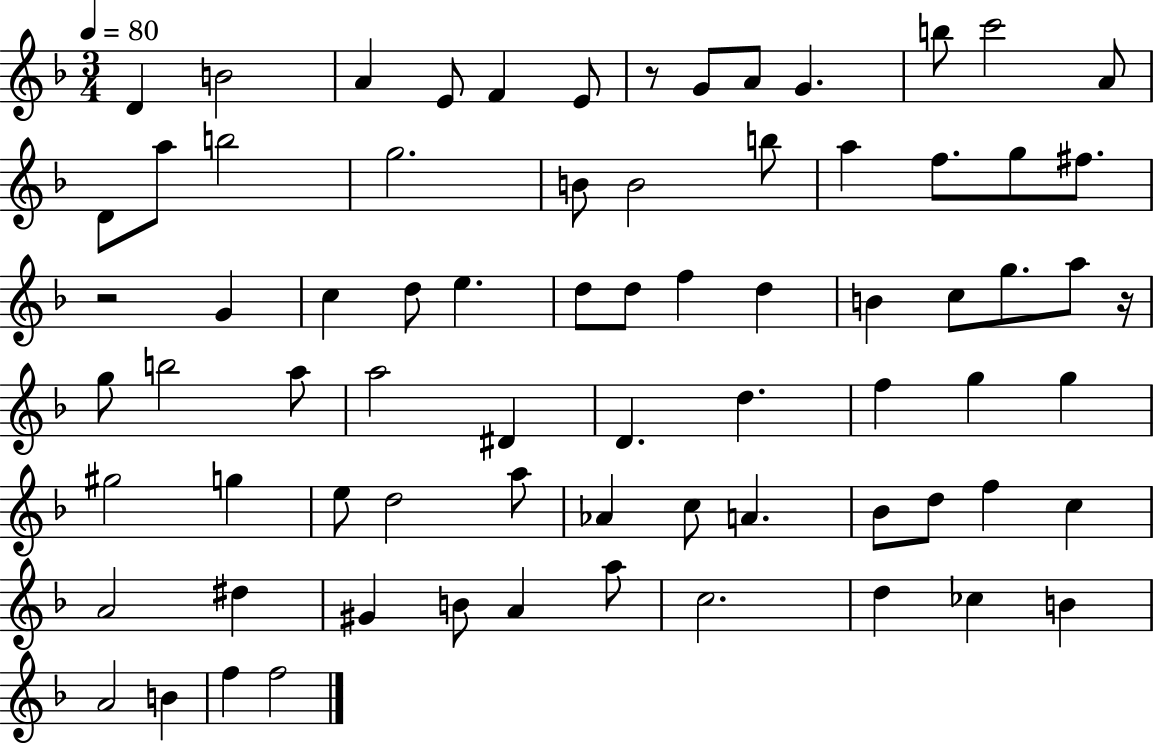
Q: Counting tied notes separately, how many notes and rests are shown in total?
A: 74